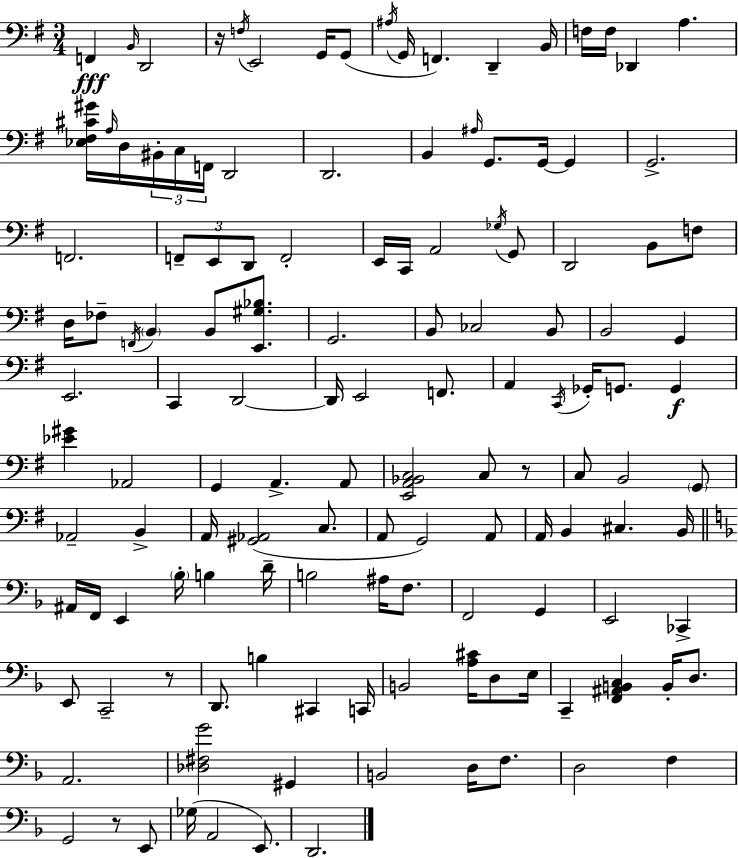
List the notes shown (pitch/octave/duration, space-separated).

F2/q {B2/s} D2/h R/s {F3/s} E2/h G2/s G2/e {A#3/s} G2/s F2/q. D2/q B2/s F3/s F3/s Db2/q A3/q. [Eb3,F#3,C#4,G#4]/s {A3/s} D3/s 3(B#2/s C3/s F2/s) D2/h D2/h. B2/q {A#3/s} G2/e. G2/s G2/q G2/h. F2/h. 3(F2/e E2/e D2/e) F2/h E2/s C2/s A2/h {Gb3/s} G2/e D2/h B2/e F3/e D3/s Fb3/e {F2/s} B2/q B2/e [E2,G#3,Bb3]/e. G2/h. B2/e Cb3/h B2/e B2/h G2/q E2/h. C2/q D2/h D2/s E2/h F2/e. A2/q {C2/s} Gb2/s G2/e. G2/q [Eb4,G#4]/q Ab2/h G2/q A2/q. A2/e [E2,A2,Bb2,C3]/h C3/e R/e C3/e B2/h G2/e Ab2/h B2/q A2/s [G#2,Ab2]/h C3/e. A2/e G2/h A2/e A2/s B2/q C#3/q. B2/s A#2/s F2/s E2/q Bb3/s B3/q D4/s B3/h A#3/s F3/e. F2/h G2/q E2/h Cb2/q E2/e C2/h R/e D2/e. B3/q C#2/q C2/s B2/h [A3,C#4]/s D3/e E3/s C2/q [F2,A#2,B2,C3]/q B2/s D3/e. A2/h. [Db3,F#3,G4]/h G#2/q B2/h D3/s F3/e. D3/h F3/q G2/h R/e E2/e Gb3/s A2/h E2/e. D2/h.